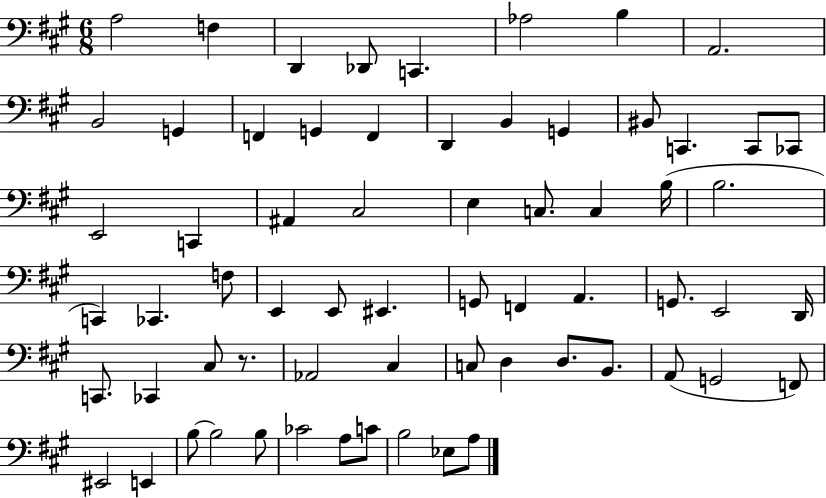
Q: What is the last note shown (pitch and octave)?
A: A3